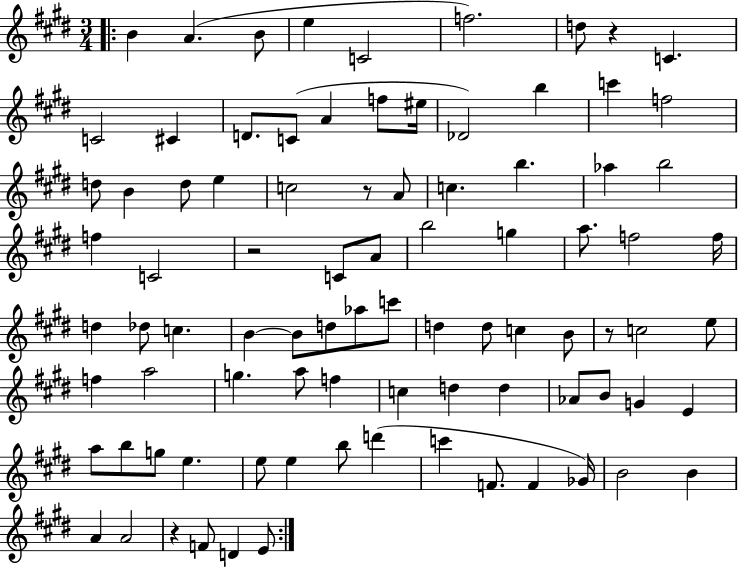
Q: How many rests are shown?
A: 5